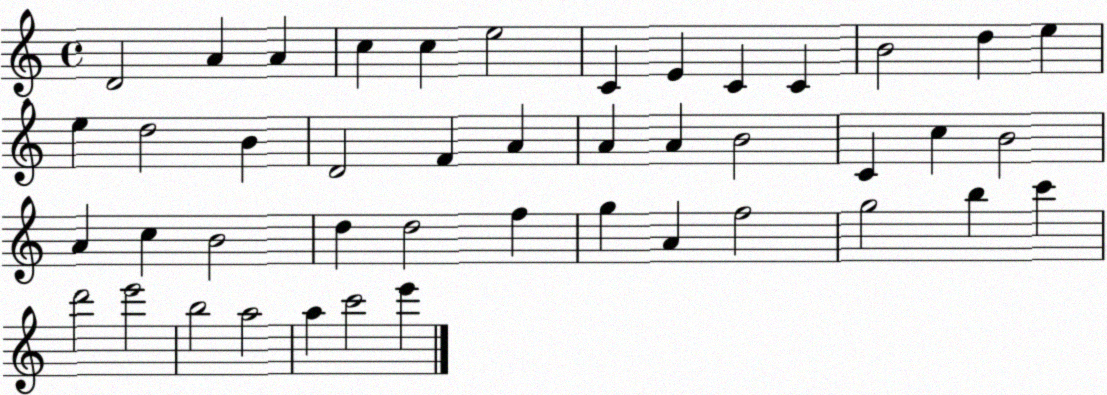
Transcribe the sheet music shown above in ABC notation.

X:1
T:
M:C
L:1/8
K:C
D4 A2 A2 | c2 c2 e4 | C2 E2 C2 C2 | B4 d2 e2 |
e2 d4 B2 | D4 F2 A2 | A2 A2 B4 | C2 c2 B4 |
A2 c2 B4 | d2 d4 f2 | g2 A2 f4 | g4 b2 c'2 |
d'4 e'4 | b4 a4 | a2 c'4 e'2 |]